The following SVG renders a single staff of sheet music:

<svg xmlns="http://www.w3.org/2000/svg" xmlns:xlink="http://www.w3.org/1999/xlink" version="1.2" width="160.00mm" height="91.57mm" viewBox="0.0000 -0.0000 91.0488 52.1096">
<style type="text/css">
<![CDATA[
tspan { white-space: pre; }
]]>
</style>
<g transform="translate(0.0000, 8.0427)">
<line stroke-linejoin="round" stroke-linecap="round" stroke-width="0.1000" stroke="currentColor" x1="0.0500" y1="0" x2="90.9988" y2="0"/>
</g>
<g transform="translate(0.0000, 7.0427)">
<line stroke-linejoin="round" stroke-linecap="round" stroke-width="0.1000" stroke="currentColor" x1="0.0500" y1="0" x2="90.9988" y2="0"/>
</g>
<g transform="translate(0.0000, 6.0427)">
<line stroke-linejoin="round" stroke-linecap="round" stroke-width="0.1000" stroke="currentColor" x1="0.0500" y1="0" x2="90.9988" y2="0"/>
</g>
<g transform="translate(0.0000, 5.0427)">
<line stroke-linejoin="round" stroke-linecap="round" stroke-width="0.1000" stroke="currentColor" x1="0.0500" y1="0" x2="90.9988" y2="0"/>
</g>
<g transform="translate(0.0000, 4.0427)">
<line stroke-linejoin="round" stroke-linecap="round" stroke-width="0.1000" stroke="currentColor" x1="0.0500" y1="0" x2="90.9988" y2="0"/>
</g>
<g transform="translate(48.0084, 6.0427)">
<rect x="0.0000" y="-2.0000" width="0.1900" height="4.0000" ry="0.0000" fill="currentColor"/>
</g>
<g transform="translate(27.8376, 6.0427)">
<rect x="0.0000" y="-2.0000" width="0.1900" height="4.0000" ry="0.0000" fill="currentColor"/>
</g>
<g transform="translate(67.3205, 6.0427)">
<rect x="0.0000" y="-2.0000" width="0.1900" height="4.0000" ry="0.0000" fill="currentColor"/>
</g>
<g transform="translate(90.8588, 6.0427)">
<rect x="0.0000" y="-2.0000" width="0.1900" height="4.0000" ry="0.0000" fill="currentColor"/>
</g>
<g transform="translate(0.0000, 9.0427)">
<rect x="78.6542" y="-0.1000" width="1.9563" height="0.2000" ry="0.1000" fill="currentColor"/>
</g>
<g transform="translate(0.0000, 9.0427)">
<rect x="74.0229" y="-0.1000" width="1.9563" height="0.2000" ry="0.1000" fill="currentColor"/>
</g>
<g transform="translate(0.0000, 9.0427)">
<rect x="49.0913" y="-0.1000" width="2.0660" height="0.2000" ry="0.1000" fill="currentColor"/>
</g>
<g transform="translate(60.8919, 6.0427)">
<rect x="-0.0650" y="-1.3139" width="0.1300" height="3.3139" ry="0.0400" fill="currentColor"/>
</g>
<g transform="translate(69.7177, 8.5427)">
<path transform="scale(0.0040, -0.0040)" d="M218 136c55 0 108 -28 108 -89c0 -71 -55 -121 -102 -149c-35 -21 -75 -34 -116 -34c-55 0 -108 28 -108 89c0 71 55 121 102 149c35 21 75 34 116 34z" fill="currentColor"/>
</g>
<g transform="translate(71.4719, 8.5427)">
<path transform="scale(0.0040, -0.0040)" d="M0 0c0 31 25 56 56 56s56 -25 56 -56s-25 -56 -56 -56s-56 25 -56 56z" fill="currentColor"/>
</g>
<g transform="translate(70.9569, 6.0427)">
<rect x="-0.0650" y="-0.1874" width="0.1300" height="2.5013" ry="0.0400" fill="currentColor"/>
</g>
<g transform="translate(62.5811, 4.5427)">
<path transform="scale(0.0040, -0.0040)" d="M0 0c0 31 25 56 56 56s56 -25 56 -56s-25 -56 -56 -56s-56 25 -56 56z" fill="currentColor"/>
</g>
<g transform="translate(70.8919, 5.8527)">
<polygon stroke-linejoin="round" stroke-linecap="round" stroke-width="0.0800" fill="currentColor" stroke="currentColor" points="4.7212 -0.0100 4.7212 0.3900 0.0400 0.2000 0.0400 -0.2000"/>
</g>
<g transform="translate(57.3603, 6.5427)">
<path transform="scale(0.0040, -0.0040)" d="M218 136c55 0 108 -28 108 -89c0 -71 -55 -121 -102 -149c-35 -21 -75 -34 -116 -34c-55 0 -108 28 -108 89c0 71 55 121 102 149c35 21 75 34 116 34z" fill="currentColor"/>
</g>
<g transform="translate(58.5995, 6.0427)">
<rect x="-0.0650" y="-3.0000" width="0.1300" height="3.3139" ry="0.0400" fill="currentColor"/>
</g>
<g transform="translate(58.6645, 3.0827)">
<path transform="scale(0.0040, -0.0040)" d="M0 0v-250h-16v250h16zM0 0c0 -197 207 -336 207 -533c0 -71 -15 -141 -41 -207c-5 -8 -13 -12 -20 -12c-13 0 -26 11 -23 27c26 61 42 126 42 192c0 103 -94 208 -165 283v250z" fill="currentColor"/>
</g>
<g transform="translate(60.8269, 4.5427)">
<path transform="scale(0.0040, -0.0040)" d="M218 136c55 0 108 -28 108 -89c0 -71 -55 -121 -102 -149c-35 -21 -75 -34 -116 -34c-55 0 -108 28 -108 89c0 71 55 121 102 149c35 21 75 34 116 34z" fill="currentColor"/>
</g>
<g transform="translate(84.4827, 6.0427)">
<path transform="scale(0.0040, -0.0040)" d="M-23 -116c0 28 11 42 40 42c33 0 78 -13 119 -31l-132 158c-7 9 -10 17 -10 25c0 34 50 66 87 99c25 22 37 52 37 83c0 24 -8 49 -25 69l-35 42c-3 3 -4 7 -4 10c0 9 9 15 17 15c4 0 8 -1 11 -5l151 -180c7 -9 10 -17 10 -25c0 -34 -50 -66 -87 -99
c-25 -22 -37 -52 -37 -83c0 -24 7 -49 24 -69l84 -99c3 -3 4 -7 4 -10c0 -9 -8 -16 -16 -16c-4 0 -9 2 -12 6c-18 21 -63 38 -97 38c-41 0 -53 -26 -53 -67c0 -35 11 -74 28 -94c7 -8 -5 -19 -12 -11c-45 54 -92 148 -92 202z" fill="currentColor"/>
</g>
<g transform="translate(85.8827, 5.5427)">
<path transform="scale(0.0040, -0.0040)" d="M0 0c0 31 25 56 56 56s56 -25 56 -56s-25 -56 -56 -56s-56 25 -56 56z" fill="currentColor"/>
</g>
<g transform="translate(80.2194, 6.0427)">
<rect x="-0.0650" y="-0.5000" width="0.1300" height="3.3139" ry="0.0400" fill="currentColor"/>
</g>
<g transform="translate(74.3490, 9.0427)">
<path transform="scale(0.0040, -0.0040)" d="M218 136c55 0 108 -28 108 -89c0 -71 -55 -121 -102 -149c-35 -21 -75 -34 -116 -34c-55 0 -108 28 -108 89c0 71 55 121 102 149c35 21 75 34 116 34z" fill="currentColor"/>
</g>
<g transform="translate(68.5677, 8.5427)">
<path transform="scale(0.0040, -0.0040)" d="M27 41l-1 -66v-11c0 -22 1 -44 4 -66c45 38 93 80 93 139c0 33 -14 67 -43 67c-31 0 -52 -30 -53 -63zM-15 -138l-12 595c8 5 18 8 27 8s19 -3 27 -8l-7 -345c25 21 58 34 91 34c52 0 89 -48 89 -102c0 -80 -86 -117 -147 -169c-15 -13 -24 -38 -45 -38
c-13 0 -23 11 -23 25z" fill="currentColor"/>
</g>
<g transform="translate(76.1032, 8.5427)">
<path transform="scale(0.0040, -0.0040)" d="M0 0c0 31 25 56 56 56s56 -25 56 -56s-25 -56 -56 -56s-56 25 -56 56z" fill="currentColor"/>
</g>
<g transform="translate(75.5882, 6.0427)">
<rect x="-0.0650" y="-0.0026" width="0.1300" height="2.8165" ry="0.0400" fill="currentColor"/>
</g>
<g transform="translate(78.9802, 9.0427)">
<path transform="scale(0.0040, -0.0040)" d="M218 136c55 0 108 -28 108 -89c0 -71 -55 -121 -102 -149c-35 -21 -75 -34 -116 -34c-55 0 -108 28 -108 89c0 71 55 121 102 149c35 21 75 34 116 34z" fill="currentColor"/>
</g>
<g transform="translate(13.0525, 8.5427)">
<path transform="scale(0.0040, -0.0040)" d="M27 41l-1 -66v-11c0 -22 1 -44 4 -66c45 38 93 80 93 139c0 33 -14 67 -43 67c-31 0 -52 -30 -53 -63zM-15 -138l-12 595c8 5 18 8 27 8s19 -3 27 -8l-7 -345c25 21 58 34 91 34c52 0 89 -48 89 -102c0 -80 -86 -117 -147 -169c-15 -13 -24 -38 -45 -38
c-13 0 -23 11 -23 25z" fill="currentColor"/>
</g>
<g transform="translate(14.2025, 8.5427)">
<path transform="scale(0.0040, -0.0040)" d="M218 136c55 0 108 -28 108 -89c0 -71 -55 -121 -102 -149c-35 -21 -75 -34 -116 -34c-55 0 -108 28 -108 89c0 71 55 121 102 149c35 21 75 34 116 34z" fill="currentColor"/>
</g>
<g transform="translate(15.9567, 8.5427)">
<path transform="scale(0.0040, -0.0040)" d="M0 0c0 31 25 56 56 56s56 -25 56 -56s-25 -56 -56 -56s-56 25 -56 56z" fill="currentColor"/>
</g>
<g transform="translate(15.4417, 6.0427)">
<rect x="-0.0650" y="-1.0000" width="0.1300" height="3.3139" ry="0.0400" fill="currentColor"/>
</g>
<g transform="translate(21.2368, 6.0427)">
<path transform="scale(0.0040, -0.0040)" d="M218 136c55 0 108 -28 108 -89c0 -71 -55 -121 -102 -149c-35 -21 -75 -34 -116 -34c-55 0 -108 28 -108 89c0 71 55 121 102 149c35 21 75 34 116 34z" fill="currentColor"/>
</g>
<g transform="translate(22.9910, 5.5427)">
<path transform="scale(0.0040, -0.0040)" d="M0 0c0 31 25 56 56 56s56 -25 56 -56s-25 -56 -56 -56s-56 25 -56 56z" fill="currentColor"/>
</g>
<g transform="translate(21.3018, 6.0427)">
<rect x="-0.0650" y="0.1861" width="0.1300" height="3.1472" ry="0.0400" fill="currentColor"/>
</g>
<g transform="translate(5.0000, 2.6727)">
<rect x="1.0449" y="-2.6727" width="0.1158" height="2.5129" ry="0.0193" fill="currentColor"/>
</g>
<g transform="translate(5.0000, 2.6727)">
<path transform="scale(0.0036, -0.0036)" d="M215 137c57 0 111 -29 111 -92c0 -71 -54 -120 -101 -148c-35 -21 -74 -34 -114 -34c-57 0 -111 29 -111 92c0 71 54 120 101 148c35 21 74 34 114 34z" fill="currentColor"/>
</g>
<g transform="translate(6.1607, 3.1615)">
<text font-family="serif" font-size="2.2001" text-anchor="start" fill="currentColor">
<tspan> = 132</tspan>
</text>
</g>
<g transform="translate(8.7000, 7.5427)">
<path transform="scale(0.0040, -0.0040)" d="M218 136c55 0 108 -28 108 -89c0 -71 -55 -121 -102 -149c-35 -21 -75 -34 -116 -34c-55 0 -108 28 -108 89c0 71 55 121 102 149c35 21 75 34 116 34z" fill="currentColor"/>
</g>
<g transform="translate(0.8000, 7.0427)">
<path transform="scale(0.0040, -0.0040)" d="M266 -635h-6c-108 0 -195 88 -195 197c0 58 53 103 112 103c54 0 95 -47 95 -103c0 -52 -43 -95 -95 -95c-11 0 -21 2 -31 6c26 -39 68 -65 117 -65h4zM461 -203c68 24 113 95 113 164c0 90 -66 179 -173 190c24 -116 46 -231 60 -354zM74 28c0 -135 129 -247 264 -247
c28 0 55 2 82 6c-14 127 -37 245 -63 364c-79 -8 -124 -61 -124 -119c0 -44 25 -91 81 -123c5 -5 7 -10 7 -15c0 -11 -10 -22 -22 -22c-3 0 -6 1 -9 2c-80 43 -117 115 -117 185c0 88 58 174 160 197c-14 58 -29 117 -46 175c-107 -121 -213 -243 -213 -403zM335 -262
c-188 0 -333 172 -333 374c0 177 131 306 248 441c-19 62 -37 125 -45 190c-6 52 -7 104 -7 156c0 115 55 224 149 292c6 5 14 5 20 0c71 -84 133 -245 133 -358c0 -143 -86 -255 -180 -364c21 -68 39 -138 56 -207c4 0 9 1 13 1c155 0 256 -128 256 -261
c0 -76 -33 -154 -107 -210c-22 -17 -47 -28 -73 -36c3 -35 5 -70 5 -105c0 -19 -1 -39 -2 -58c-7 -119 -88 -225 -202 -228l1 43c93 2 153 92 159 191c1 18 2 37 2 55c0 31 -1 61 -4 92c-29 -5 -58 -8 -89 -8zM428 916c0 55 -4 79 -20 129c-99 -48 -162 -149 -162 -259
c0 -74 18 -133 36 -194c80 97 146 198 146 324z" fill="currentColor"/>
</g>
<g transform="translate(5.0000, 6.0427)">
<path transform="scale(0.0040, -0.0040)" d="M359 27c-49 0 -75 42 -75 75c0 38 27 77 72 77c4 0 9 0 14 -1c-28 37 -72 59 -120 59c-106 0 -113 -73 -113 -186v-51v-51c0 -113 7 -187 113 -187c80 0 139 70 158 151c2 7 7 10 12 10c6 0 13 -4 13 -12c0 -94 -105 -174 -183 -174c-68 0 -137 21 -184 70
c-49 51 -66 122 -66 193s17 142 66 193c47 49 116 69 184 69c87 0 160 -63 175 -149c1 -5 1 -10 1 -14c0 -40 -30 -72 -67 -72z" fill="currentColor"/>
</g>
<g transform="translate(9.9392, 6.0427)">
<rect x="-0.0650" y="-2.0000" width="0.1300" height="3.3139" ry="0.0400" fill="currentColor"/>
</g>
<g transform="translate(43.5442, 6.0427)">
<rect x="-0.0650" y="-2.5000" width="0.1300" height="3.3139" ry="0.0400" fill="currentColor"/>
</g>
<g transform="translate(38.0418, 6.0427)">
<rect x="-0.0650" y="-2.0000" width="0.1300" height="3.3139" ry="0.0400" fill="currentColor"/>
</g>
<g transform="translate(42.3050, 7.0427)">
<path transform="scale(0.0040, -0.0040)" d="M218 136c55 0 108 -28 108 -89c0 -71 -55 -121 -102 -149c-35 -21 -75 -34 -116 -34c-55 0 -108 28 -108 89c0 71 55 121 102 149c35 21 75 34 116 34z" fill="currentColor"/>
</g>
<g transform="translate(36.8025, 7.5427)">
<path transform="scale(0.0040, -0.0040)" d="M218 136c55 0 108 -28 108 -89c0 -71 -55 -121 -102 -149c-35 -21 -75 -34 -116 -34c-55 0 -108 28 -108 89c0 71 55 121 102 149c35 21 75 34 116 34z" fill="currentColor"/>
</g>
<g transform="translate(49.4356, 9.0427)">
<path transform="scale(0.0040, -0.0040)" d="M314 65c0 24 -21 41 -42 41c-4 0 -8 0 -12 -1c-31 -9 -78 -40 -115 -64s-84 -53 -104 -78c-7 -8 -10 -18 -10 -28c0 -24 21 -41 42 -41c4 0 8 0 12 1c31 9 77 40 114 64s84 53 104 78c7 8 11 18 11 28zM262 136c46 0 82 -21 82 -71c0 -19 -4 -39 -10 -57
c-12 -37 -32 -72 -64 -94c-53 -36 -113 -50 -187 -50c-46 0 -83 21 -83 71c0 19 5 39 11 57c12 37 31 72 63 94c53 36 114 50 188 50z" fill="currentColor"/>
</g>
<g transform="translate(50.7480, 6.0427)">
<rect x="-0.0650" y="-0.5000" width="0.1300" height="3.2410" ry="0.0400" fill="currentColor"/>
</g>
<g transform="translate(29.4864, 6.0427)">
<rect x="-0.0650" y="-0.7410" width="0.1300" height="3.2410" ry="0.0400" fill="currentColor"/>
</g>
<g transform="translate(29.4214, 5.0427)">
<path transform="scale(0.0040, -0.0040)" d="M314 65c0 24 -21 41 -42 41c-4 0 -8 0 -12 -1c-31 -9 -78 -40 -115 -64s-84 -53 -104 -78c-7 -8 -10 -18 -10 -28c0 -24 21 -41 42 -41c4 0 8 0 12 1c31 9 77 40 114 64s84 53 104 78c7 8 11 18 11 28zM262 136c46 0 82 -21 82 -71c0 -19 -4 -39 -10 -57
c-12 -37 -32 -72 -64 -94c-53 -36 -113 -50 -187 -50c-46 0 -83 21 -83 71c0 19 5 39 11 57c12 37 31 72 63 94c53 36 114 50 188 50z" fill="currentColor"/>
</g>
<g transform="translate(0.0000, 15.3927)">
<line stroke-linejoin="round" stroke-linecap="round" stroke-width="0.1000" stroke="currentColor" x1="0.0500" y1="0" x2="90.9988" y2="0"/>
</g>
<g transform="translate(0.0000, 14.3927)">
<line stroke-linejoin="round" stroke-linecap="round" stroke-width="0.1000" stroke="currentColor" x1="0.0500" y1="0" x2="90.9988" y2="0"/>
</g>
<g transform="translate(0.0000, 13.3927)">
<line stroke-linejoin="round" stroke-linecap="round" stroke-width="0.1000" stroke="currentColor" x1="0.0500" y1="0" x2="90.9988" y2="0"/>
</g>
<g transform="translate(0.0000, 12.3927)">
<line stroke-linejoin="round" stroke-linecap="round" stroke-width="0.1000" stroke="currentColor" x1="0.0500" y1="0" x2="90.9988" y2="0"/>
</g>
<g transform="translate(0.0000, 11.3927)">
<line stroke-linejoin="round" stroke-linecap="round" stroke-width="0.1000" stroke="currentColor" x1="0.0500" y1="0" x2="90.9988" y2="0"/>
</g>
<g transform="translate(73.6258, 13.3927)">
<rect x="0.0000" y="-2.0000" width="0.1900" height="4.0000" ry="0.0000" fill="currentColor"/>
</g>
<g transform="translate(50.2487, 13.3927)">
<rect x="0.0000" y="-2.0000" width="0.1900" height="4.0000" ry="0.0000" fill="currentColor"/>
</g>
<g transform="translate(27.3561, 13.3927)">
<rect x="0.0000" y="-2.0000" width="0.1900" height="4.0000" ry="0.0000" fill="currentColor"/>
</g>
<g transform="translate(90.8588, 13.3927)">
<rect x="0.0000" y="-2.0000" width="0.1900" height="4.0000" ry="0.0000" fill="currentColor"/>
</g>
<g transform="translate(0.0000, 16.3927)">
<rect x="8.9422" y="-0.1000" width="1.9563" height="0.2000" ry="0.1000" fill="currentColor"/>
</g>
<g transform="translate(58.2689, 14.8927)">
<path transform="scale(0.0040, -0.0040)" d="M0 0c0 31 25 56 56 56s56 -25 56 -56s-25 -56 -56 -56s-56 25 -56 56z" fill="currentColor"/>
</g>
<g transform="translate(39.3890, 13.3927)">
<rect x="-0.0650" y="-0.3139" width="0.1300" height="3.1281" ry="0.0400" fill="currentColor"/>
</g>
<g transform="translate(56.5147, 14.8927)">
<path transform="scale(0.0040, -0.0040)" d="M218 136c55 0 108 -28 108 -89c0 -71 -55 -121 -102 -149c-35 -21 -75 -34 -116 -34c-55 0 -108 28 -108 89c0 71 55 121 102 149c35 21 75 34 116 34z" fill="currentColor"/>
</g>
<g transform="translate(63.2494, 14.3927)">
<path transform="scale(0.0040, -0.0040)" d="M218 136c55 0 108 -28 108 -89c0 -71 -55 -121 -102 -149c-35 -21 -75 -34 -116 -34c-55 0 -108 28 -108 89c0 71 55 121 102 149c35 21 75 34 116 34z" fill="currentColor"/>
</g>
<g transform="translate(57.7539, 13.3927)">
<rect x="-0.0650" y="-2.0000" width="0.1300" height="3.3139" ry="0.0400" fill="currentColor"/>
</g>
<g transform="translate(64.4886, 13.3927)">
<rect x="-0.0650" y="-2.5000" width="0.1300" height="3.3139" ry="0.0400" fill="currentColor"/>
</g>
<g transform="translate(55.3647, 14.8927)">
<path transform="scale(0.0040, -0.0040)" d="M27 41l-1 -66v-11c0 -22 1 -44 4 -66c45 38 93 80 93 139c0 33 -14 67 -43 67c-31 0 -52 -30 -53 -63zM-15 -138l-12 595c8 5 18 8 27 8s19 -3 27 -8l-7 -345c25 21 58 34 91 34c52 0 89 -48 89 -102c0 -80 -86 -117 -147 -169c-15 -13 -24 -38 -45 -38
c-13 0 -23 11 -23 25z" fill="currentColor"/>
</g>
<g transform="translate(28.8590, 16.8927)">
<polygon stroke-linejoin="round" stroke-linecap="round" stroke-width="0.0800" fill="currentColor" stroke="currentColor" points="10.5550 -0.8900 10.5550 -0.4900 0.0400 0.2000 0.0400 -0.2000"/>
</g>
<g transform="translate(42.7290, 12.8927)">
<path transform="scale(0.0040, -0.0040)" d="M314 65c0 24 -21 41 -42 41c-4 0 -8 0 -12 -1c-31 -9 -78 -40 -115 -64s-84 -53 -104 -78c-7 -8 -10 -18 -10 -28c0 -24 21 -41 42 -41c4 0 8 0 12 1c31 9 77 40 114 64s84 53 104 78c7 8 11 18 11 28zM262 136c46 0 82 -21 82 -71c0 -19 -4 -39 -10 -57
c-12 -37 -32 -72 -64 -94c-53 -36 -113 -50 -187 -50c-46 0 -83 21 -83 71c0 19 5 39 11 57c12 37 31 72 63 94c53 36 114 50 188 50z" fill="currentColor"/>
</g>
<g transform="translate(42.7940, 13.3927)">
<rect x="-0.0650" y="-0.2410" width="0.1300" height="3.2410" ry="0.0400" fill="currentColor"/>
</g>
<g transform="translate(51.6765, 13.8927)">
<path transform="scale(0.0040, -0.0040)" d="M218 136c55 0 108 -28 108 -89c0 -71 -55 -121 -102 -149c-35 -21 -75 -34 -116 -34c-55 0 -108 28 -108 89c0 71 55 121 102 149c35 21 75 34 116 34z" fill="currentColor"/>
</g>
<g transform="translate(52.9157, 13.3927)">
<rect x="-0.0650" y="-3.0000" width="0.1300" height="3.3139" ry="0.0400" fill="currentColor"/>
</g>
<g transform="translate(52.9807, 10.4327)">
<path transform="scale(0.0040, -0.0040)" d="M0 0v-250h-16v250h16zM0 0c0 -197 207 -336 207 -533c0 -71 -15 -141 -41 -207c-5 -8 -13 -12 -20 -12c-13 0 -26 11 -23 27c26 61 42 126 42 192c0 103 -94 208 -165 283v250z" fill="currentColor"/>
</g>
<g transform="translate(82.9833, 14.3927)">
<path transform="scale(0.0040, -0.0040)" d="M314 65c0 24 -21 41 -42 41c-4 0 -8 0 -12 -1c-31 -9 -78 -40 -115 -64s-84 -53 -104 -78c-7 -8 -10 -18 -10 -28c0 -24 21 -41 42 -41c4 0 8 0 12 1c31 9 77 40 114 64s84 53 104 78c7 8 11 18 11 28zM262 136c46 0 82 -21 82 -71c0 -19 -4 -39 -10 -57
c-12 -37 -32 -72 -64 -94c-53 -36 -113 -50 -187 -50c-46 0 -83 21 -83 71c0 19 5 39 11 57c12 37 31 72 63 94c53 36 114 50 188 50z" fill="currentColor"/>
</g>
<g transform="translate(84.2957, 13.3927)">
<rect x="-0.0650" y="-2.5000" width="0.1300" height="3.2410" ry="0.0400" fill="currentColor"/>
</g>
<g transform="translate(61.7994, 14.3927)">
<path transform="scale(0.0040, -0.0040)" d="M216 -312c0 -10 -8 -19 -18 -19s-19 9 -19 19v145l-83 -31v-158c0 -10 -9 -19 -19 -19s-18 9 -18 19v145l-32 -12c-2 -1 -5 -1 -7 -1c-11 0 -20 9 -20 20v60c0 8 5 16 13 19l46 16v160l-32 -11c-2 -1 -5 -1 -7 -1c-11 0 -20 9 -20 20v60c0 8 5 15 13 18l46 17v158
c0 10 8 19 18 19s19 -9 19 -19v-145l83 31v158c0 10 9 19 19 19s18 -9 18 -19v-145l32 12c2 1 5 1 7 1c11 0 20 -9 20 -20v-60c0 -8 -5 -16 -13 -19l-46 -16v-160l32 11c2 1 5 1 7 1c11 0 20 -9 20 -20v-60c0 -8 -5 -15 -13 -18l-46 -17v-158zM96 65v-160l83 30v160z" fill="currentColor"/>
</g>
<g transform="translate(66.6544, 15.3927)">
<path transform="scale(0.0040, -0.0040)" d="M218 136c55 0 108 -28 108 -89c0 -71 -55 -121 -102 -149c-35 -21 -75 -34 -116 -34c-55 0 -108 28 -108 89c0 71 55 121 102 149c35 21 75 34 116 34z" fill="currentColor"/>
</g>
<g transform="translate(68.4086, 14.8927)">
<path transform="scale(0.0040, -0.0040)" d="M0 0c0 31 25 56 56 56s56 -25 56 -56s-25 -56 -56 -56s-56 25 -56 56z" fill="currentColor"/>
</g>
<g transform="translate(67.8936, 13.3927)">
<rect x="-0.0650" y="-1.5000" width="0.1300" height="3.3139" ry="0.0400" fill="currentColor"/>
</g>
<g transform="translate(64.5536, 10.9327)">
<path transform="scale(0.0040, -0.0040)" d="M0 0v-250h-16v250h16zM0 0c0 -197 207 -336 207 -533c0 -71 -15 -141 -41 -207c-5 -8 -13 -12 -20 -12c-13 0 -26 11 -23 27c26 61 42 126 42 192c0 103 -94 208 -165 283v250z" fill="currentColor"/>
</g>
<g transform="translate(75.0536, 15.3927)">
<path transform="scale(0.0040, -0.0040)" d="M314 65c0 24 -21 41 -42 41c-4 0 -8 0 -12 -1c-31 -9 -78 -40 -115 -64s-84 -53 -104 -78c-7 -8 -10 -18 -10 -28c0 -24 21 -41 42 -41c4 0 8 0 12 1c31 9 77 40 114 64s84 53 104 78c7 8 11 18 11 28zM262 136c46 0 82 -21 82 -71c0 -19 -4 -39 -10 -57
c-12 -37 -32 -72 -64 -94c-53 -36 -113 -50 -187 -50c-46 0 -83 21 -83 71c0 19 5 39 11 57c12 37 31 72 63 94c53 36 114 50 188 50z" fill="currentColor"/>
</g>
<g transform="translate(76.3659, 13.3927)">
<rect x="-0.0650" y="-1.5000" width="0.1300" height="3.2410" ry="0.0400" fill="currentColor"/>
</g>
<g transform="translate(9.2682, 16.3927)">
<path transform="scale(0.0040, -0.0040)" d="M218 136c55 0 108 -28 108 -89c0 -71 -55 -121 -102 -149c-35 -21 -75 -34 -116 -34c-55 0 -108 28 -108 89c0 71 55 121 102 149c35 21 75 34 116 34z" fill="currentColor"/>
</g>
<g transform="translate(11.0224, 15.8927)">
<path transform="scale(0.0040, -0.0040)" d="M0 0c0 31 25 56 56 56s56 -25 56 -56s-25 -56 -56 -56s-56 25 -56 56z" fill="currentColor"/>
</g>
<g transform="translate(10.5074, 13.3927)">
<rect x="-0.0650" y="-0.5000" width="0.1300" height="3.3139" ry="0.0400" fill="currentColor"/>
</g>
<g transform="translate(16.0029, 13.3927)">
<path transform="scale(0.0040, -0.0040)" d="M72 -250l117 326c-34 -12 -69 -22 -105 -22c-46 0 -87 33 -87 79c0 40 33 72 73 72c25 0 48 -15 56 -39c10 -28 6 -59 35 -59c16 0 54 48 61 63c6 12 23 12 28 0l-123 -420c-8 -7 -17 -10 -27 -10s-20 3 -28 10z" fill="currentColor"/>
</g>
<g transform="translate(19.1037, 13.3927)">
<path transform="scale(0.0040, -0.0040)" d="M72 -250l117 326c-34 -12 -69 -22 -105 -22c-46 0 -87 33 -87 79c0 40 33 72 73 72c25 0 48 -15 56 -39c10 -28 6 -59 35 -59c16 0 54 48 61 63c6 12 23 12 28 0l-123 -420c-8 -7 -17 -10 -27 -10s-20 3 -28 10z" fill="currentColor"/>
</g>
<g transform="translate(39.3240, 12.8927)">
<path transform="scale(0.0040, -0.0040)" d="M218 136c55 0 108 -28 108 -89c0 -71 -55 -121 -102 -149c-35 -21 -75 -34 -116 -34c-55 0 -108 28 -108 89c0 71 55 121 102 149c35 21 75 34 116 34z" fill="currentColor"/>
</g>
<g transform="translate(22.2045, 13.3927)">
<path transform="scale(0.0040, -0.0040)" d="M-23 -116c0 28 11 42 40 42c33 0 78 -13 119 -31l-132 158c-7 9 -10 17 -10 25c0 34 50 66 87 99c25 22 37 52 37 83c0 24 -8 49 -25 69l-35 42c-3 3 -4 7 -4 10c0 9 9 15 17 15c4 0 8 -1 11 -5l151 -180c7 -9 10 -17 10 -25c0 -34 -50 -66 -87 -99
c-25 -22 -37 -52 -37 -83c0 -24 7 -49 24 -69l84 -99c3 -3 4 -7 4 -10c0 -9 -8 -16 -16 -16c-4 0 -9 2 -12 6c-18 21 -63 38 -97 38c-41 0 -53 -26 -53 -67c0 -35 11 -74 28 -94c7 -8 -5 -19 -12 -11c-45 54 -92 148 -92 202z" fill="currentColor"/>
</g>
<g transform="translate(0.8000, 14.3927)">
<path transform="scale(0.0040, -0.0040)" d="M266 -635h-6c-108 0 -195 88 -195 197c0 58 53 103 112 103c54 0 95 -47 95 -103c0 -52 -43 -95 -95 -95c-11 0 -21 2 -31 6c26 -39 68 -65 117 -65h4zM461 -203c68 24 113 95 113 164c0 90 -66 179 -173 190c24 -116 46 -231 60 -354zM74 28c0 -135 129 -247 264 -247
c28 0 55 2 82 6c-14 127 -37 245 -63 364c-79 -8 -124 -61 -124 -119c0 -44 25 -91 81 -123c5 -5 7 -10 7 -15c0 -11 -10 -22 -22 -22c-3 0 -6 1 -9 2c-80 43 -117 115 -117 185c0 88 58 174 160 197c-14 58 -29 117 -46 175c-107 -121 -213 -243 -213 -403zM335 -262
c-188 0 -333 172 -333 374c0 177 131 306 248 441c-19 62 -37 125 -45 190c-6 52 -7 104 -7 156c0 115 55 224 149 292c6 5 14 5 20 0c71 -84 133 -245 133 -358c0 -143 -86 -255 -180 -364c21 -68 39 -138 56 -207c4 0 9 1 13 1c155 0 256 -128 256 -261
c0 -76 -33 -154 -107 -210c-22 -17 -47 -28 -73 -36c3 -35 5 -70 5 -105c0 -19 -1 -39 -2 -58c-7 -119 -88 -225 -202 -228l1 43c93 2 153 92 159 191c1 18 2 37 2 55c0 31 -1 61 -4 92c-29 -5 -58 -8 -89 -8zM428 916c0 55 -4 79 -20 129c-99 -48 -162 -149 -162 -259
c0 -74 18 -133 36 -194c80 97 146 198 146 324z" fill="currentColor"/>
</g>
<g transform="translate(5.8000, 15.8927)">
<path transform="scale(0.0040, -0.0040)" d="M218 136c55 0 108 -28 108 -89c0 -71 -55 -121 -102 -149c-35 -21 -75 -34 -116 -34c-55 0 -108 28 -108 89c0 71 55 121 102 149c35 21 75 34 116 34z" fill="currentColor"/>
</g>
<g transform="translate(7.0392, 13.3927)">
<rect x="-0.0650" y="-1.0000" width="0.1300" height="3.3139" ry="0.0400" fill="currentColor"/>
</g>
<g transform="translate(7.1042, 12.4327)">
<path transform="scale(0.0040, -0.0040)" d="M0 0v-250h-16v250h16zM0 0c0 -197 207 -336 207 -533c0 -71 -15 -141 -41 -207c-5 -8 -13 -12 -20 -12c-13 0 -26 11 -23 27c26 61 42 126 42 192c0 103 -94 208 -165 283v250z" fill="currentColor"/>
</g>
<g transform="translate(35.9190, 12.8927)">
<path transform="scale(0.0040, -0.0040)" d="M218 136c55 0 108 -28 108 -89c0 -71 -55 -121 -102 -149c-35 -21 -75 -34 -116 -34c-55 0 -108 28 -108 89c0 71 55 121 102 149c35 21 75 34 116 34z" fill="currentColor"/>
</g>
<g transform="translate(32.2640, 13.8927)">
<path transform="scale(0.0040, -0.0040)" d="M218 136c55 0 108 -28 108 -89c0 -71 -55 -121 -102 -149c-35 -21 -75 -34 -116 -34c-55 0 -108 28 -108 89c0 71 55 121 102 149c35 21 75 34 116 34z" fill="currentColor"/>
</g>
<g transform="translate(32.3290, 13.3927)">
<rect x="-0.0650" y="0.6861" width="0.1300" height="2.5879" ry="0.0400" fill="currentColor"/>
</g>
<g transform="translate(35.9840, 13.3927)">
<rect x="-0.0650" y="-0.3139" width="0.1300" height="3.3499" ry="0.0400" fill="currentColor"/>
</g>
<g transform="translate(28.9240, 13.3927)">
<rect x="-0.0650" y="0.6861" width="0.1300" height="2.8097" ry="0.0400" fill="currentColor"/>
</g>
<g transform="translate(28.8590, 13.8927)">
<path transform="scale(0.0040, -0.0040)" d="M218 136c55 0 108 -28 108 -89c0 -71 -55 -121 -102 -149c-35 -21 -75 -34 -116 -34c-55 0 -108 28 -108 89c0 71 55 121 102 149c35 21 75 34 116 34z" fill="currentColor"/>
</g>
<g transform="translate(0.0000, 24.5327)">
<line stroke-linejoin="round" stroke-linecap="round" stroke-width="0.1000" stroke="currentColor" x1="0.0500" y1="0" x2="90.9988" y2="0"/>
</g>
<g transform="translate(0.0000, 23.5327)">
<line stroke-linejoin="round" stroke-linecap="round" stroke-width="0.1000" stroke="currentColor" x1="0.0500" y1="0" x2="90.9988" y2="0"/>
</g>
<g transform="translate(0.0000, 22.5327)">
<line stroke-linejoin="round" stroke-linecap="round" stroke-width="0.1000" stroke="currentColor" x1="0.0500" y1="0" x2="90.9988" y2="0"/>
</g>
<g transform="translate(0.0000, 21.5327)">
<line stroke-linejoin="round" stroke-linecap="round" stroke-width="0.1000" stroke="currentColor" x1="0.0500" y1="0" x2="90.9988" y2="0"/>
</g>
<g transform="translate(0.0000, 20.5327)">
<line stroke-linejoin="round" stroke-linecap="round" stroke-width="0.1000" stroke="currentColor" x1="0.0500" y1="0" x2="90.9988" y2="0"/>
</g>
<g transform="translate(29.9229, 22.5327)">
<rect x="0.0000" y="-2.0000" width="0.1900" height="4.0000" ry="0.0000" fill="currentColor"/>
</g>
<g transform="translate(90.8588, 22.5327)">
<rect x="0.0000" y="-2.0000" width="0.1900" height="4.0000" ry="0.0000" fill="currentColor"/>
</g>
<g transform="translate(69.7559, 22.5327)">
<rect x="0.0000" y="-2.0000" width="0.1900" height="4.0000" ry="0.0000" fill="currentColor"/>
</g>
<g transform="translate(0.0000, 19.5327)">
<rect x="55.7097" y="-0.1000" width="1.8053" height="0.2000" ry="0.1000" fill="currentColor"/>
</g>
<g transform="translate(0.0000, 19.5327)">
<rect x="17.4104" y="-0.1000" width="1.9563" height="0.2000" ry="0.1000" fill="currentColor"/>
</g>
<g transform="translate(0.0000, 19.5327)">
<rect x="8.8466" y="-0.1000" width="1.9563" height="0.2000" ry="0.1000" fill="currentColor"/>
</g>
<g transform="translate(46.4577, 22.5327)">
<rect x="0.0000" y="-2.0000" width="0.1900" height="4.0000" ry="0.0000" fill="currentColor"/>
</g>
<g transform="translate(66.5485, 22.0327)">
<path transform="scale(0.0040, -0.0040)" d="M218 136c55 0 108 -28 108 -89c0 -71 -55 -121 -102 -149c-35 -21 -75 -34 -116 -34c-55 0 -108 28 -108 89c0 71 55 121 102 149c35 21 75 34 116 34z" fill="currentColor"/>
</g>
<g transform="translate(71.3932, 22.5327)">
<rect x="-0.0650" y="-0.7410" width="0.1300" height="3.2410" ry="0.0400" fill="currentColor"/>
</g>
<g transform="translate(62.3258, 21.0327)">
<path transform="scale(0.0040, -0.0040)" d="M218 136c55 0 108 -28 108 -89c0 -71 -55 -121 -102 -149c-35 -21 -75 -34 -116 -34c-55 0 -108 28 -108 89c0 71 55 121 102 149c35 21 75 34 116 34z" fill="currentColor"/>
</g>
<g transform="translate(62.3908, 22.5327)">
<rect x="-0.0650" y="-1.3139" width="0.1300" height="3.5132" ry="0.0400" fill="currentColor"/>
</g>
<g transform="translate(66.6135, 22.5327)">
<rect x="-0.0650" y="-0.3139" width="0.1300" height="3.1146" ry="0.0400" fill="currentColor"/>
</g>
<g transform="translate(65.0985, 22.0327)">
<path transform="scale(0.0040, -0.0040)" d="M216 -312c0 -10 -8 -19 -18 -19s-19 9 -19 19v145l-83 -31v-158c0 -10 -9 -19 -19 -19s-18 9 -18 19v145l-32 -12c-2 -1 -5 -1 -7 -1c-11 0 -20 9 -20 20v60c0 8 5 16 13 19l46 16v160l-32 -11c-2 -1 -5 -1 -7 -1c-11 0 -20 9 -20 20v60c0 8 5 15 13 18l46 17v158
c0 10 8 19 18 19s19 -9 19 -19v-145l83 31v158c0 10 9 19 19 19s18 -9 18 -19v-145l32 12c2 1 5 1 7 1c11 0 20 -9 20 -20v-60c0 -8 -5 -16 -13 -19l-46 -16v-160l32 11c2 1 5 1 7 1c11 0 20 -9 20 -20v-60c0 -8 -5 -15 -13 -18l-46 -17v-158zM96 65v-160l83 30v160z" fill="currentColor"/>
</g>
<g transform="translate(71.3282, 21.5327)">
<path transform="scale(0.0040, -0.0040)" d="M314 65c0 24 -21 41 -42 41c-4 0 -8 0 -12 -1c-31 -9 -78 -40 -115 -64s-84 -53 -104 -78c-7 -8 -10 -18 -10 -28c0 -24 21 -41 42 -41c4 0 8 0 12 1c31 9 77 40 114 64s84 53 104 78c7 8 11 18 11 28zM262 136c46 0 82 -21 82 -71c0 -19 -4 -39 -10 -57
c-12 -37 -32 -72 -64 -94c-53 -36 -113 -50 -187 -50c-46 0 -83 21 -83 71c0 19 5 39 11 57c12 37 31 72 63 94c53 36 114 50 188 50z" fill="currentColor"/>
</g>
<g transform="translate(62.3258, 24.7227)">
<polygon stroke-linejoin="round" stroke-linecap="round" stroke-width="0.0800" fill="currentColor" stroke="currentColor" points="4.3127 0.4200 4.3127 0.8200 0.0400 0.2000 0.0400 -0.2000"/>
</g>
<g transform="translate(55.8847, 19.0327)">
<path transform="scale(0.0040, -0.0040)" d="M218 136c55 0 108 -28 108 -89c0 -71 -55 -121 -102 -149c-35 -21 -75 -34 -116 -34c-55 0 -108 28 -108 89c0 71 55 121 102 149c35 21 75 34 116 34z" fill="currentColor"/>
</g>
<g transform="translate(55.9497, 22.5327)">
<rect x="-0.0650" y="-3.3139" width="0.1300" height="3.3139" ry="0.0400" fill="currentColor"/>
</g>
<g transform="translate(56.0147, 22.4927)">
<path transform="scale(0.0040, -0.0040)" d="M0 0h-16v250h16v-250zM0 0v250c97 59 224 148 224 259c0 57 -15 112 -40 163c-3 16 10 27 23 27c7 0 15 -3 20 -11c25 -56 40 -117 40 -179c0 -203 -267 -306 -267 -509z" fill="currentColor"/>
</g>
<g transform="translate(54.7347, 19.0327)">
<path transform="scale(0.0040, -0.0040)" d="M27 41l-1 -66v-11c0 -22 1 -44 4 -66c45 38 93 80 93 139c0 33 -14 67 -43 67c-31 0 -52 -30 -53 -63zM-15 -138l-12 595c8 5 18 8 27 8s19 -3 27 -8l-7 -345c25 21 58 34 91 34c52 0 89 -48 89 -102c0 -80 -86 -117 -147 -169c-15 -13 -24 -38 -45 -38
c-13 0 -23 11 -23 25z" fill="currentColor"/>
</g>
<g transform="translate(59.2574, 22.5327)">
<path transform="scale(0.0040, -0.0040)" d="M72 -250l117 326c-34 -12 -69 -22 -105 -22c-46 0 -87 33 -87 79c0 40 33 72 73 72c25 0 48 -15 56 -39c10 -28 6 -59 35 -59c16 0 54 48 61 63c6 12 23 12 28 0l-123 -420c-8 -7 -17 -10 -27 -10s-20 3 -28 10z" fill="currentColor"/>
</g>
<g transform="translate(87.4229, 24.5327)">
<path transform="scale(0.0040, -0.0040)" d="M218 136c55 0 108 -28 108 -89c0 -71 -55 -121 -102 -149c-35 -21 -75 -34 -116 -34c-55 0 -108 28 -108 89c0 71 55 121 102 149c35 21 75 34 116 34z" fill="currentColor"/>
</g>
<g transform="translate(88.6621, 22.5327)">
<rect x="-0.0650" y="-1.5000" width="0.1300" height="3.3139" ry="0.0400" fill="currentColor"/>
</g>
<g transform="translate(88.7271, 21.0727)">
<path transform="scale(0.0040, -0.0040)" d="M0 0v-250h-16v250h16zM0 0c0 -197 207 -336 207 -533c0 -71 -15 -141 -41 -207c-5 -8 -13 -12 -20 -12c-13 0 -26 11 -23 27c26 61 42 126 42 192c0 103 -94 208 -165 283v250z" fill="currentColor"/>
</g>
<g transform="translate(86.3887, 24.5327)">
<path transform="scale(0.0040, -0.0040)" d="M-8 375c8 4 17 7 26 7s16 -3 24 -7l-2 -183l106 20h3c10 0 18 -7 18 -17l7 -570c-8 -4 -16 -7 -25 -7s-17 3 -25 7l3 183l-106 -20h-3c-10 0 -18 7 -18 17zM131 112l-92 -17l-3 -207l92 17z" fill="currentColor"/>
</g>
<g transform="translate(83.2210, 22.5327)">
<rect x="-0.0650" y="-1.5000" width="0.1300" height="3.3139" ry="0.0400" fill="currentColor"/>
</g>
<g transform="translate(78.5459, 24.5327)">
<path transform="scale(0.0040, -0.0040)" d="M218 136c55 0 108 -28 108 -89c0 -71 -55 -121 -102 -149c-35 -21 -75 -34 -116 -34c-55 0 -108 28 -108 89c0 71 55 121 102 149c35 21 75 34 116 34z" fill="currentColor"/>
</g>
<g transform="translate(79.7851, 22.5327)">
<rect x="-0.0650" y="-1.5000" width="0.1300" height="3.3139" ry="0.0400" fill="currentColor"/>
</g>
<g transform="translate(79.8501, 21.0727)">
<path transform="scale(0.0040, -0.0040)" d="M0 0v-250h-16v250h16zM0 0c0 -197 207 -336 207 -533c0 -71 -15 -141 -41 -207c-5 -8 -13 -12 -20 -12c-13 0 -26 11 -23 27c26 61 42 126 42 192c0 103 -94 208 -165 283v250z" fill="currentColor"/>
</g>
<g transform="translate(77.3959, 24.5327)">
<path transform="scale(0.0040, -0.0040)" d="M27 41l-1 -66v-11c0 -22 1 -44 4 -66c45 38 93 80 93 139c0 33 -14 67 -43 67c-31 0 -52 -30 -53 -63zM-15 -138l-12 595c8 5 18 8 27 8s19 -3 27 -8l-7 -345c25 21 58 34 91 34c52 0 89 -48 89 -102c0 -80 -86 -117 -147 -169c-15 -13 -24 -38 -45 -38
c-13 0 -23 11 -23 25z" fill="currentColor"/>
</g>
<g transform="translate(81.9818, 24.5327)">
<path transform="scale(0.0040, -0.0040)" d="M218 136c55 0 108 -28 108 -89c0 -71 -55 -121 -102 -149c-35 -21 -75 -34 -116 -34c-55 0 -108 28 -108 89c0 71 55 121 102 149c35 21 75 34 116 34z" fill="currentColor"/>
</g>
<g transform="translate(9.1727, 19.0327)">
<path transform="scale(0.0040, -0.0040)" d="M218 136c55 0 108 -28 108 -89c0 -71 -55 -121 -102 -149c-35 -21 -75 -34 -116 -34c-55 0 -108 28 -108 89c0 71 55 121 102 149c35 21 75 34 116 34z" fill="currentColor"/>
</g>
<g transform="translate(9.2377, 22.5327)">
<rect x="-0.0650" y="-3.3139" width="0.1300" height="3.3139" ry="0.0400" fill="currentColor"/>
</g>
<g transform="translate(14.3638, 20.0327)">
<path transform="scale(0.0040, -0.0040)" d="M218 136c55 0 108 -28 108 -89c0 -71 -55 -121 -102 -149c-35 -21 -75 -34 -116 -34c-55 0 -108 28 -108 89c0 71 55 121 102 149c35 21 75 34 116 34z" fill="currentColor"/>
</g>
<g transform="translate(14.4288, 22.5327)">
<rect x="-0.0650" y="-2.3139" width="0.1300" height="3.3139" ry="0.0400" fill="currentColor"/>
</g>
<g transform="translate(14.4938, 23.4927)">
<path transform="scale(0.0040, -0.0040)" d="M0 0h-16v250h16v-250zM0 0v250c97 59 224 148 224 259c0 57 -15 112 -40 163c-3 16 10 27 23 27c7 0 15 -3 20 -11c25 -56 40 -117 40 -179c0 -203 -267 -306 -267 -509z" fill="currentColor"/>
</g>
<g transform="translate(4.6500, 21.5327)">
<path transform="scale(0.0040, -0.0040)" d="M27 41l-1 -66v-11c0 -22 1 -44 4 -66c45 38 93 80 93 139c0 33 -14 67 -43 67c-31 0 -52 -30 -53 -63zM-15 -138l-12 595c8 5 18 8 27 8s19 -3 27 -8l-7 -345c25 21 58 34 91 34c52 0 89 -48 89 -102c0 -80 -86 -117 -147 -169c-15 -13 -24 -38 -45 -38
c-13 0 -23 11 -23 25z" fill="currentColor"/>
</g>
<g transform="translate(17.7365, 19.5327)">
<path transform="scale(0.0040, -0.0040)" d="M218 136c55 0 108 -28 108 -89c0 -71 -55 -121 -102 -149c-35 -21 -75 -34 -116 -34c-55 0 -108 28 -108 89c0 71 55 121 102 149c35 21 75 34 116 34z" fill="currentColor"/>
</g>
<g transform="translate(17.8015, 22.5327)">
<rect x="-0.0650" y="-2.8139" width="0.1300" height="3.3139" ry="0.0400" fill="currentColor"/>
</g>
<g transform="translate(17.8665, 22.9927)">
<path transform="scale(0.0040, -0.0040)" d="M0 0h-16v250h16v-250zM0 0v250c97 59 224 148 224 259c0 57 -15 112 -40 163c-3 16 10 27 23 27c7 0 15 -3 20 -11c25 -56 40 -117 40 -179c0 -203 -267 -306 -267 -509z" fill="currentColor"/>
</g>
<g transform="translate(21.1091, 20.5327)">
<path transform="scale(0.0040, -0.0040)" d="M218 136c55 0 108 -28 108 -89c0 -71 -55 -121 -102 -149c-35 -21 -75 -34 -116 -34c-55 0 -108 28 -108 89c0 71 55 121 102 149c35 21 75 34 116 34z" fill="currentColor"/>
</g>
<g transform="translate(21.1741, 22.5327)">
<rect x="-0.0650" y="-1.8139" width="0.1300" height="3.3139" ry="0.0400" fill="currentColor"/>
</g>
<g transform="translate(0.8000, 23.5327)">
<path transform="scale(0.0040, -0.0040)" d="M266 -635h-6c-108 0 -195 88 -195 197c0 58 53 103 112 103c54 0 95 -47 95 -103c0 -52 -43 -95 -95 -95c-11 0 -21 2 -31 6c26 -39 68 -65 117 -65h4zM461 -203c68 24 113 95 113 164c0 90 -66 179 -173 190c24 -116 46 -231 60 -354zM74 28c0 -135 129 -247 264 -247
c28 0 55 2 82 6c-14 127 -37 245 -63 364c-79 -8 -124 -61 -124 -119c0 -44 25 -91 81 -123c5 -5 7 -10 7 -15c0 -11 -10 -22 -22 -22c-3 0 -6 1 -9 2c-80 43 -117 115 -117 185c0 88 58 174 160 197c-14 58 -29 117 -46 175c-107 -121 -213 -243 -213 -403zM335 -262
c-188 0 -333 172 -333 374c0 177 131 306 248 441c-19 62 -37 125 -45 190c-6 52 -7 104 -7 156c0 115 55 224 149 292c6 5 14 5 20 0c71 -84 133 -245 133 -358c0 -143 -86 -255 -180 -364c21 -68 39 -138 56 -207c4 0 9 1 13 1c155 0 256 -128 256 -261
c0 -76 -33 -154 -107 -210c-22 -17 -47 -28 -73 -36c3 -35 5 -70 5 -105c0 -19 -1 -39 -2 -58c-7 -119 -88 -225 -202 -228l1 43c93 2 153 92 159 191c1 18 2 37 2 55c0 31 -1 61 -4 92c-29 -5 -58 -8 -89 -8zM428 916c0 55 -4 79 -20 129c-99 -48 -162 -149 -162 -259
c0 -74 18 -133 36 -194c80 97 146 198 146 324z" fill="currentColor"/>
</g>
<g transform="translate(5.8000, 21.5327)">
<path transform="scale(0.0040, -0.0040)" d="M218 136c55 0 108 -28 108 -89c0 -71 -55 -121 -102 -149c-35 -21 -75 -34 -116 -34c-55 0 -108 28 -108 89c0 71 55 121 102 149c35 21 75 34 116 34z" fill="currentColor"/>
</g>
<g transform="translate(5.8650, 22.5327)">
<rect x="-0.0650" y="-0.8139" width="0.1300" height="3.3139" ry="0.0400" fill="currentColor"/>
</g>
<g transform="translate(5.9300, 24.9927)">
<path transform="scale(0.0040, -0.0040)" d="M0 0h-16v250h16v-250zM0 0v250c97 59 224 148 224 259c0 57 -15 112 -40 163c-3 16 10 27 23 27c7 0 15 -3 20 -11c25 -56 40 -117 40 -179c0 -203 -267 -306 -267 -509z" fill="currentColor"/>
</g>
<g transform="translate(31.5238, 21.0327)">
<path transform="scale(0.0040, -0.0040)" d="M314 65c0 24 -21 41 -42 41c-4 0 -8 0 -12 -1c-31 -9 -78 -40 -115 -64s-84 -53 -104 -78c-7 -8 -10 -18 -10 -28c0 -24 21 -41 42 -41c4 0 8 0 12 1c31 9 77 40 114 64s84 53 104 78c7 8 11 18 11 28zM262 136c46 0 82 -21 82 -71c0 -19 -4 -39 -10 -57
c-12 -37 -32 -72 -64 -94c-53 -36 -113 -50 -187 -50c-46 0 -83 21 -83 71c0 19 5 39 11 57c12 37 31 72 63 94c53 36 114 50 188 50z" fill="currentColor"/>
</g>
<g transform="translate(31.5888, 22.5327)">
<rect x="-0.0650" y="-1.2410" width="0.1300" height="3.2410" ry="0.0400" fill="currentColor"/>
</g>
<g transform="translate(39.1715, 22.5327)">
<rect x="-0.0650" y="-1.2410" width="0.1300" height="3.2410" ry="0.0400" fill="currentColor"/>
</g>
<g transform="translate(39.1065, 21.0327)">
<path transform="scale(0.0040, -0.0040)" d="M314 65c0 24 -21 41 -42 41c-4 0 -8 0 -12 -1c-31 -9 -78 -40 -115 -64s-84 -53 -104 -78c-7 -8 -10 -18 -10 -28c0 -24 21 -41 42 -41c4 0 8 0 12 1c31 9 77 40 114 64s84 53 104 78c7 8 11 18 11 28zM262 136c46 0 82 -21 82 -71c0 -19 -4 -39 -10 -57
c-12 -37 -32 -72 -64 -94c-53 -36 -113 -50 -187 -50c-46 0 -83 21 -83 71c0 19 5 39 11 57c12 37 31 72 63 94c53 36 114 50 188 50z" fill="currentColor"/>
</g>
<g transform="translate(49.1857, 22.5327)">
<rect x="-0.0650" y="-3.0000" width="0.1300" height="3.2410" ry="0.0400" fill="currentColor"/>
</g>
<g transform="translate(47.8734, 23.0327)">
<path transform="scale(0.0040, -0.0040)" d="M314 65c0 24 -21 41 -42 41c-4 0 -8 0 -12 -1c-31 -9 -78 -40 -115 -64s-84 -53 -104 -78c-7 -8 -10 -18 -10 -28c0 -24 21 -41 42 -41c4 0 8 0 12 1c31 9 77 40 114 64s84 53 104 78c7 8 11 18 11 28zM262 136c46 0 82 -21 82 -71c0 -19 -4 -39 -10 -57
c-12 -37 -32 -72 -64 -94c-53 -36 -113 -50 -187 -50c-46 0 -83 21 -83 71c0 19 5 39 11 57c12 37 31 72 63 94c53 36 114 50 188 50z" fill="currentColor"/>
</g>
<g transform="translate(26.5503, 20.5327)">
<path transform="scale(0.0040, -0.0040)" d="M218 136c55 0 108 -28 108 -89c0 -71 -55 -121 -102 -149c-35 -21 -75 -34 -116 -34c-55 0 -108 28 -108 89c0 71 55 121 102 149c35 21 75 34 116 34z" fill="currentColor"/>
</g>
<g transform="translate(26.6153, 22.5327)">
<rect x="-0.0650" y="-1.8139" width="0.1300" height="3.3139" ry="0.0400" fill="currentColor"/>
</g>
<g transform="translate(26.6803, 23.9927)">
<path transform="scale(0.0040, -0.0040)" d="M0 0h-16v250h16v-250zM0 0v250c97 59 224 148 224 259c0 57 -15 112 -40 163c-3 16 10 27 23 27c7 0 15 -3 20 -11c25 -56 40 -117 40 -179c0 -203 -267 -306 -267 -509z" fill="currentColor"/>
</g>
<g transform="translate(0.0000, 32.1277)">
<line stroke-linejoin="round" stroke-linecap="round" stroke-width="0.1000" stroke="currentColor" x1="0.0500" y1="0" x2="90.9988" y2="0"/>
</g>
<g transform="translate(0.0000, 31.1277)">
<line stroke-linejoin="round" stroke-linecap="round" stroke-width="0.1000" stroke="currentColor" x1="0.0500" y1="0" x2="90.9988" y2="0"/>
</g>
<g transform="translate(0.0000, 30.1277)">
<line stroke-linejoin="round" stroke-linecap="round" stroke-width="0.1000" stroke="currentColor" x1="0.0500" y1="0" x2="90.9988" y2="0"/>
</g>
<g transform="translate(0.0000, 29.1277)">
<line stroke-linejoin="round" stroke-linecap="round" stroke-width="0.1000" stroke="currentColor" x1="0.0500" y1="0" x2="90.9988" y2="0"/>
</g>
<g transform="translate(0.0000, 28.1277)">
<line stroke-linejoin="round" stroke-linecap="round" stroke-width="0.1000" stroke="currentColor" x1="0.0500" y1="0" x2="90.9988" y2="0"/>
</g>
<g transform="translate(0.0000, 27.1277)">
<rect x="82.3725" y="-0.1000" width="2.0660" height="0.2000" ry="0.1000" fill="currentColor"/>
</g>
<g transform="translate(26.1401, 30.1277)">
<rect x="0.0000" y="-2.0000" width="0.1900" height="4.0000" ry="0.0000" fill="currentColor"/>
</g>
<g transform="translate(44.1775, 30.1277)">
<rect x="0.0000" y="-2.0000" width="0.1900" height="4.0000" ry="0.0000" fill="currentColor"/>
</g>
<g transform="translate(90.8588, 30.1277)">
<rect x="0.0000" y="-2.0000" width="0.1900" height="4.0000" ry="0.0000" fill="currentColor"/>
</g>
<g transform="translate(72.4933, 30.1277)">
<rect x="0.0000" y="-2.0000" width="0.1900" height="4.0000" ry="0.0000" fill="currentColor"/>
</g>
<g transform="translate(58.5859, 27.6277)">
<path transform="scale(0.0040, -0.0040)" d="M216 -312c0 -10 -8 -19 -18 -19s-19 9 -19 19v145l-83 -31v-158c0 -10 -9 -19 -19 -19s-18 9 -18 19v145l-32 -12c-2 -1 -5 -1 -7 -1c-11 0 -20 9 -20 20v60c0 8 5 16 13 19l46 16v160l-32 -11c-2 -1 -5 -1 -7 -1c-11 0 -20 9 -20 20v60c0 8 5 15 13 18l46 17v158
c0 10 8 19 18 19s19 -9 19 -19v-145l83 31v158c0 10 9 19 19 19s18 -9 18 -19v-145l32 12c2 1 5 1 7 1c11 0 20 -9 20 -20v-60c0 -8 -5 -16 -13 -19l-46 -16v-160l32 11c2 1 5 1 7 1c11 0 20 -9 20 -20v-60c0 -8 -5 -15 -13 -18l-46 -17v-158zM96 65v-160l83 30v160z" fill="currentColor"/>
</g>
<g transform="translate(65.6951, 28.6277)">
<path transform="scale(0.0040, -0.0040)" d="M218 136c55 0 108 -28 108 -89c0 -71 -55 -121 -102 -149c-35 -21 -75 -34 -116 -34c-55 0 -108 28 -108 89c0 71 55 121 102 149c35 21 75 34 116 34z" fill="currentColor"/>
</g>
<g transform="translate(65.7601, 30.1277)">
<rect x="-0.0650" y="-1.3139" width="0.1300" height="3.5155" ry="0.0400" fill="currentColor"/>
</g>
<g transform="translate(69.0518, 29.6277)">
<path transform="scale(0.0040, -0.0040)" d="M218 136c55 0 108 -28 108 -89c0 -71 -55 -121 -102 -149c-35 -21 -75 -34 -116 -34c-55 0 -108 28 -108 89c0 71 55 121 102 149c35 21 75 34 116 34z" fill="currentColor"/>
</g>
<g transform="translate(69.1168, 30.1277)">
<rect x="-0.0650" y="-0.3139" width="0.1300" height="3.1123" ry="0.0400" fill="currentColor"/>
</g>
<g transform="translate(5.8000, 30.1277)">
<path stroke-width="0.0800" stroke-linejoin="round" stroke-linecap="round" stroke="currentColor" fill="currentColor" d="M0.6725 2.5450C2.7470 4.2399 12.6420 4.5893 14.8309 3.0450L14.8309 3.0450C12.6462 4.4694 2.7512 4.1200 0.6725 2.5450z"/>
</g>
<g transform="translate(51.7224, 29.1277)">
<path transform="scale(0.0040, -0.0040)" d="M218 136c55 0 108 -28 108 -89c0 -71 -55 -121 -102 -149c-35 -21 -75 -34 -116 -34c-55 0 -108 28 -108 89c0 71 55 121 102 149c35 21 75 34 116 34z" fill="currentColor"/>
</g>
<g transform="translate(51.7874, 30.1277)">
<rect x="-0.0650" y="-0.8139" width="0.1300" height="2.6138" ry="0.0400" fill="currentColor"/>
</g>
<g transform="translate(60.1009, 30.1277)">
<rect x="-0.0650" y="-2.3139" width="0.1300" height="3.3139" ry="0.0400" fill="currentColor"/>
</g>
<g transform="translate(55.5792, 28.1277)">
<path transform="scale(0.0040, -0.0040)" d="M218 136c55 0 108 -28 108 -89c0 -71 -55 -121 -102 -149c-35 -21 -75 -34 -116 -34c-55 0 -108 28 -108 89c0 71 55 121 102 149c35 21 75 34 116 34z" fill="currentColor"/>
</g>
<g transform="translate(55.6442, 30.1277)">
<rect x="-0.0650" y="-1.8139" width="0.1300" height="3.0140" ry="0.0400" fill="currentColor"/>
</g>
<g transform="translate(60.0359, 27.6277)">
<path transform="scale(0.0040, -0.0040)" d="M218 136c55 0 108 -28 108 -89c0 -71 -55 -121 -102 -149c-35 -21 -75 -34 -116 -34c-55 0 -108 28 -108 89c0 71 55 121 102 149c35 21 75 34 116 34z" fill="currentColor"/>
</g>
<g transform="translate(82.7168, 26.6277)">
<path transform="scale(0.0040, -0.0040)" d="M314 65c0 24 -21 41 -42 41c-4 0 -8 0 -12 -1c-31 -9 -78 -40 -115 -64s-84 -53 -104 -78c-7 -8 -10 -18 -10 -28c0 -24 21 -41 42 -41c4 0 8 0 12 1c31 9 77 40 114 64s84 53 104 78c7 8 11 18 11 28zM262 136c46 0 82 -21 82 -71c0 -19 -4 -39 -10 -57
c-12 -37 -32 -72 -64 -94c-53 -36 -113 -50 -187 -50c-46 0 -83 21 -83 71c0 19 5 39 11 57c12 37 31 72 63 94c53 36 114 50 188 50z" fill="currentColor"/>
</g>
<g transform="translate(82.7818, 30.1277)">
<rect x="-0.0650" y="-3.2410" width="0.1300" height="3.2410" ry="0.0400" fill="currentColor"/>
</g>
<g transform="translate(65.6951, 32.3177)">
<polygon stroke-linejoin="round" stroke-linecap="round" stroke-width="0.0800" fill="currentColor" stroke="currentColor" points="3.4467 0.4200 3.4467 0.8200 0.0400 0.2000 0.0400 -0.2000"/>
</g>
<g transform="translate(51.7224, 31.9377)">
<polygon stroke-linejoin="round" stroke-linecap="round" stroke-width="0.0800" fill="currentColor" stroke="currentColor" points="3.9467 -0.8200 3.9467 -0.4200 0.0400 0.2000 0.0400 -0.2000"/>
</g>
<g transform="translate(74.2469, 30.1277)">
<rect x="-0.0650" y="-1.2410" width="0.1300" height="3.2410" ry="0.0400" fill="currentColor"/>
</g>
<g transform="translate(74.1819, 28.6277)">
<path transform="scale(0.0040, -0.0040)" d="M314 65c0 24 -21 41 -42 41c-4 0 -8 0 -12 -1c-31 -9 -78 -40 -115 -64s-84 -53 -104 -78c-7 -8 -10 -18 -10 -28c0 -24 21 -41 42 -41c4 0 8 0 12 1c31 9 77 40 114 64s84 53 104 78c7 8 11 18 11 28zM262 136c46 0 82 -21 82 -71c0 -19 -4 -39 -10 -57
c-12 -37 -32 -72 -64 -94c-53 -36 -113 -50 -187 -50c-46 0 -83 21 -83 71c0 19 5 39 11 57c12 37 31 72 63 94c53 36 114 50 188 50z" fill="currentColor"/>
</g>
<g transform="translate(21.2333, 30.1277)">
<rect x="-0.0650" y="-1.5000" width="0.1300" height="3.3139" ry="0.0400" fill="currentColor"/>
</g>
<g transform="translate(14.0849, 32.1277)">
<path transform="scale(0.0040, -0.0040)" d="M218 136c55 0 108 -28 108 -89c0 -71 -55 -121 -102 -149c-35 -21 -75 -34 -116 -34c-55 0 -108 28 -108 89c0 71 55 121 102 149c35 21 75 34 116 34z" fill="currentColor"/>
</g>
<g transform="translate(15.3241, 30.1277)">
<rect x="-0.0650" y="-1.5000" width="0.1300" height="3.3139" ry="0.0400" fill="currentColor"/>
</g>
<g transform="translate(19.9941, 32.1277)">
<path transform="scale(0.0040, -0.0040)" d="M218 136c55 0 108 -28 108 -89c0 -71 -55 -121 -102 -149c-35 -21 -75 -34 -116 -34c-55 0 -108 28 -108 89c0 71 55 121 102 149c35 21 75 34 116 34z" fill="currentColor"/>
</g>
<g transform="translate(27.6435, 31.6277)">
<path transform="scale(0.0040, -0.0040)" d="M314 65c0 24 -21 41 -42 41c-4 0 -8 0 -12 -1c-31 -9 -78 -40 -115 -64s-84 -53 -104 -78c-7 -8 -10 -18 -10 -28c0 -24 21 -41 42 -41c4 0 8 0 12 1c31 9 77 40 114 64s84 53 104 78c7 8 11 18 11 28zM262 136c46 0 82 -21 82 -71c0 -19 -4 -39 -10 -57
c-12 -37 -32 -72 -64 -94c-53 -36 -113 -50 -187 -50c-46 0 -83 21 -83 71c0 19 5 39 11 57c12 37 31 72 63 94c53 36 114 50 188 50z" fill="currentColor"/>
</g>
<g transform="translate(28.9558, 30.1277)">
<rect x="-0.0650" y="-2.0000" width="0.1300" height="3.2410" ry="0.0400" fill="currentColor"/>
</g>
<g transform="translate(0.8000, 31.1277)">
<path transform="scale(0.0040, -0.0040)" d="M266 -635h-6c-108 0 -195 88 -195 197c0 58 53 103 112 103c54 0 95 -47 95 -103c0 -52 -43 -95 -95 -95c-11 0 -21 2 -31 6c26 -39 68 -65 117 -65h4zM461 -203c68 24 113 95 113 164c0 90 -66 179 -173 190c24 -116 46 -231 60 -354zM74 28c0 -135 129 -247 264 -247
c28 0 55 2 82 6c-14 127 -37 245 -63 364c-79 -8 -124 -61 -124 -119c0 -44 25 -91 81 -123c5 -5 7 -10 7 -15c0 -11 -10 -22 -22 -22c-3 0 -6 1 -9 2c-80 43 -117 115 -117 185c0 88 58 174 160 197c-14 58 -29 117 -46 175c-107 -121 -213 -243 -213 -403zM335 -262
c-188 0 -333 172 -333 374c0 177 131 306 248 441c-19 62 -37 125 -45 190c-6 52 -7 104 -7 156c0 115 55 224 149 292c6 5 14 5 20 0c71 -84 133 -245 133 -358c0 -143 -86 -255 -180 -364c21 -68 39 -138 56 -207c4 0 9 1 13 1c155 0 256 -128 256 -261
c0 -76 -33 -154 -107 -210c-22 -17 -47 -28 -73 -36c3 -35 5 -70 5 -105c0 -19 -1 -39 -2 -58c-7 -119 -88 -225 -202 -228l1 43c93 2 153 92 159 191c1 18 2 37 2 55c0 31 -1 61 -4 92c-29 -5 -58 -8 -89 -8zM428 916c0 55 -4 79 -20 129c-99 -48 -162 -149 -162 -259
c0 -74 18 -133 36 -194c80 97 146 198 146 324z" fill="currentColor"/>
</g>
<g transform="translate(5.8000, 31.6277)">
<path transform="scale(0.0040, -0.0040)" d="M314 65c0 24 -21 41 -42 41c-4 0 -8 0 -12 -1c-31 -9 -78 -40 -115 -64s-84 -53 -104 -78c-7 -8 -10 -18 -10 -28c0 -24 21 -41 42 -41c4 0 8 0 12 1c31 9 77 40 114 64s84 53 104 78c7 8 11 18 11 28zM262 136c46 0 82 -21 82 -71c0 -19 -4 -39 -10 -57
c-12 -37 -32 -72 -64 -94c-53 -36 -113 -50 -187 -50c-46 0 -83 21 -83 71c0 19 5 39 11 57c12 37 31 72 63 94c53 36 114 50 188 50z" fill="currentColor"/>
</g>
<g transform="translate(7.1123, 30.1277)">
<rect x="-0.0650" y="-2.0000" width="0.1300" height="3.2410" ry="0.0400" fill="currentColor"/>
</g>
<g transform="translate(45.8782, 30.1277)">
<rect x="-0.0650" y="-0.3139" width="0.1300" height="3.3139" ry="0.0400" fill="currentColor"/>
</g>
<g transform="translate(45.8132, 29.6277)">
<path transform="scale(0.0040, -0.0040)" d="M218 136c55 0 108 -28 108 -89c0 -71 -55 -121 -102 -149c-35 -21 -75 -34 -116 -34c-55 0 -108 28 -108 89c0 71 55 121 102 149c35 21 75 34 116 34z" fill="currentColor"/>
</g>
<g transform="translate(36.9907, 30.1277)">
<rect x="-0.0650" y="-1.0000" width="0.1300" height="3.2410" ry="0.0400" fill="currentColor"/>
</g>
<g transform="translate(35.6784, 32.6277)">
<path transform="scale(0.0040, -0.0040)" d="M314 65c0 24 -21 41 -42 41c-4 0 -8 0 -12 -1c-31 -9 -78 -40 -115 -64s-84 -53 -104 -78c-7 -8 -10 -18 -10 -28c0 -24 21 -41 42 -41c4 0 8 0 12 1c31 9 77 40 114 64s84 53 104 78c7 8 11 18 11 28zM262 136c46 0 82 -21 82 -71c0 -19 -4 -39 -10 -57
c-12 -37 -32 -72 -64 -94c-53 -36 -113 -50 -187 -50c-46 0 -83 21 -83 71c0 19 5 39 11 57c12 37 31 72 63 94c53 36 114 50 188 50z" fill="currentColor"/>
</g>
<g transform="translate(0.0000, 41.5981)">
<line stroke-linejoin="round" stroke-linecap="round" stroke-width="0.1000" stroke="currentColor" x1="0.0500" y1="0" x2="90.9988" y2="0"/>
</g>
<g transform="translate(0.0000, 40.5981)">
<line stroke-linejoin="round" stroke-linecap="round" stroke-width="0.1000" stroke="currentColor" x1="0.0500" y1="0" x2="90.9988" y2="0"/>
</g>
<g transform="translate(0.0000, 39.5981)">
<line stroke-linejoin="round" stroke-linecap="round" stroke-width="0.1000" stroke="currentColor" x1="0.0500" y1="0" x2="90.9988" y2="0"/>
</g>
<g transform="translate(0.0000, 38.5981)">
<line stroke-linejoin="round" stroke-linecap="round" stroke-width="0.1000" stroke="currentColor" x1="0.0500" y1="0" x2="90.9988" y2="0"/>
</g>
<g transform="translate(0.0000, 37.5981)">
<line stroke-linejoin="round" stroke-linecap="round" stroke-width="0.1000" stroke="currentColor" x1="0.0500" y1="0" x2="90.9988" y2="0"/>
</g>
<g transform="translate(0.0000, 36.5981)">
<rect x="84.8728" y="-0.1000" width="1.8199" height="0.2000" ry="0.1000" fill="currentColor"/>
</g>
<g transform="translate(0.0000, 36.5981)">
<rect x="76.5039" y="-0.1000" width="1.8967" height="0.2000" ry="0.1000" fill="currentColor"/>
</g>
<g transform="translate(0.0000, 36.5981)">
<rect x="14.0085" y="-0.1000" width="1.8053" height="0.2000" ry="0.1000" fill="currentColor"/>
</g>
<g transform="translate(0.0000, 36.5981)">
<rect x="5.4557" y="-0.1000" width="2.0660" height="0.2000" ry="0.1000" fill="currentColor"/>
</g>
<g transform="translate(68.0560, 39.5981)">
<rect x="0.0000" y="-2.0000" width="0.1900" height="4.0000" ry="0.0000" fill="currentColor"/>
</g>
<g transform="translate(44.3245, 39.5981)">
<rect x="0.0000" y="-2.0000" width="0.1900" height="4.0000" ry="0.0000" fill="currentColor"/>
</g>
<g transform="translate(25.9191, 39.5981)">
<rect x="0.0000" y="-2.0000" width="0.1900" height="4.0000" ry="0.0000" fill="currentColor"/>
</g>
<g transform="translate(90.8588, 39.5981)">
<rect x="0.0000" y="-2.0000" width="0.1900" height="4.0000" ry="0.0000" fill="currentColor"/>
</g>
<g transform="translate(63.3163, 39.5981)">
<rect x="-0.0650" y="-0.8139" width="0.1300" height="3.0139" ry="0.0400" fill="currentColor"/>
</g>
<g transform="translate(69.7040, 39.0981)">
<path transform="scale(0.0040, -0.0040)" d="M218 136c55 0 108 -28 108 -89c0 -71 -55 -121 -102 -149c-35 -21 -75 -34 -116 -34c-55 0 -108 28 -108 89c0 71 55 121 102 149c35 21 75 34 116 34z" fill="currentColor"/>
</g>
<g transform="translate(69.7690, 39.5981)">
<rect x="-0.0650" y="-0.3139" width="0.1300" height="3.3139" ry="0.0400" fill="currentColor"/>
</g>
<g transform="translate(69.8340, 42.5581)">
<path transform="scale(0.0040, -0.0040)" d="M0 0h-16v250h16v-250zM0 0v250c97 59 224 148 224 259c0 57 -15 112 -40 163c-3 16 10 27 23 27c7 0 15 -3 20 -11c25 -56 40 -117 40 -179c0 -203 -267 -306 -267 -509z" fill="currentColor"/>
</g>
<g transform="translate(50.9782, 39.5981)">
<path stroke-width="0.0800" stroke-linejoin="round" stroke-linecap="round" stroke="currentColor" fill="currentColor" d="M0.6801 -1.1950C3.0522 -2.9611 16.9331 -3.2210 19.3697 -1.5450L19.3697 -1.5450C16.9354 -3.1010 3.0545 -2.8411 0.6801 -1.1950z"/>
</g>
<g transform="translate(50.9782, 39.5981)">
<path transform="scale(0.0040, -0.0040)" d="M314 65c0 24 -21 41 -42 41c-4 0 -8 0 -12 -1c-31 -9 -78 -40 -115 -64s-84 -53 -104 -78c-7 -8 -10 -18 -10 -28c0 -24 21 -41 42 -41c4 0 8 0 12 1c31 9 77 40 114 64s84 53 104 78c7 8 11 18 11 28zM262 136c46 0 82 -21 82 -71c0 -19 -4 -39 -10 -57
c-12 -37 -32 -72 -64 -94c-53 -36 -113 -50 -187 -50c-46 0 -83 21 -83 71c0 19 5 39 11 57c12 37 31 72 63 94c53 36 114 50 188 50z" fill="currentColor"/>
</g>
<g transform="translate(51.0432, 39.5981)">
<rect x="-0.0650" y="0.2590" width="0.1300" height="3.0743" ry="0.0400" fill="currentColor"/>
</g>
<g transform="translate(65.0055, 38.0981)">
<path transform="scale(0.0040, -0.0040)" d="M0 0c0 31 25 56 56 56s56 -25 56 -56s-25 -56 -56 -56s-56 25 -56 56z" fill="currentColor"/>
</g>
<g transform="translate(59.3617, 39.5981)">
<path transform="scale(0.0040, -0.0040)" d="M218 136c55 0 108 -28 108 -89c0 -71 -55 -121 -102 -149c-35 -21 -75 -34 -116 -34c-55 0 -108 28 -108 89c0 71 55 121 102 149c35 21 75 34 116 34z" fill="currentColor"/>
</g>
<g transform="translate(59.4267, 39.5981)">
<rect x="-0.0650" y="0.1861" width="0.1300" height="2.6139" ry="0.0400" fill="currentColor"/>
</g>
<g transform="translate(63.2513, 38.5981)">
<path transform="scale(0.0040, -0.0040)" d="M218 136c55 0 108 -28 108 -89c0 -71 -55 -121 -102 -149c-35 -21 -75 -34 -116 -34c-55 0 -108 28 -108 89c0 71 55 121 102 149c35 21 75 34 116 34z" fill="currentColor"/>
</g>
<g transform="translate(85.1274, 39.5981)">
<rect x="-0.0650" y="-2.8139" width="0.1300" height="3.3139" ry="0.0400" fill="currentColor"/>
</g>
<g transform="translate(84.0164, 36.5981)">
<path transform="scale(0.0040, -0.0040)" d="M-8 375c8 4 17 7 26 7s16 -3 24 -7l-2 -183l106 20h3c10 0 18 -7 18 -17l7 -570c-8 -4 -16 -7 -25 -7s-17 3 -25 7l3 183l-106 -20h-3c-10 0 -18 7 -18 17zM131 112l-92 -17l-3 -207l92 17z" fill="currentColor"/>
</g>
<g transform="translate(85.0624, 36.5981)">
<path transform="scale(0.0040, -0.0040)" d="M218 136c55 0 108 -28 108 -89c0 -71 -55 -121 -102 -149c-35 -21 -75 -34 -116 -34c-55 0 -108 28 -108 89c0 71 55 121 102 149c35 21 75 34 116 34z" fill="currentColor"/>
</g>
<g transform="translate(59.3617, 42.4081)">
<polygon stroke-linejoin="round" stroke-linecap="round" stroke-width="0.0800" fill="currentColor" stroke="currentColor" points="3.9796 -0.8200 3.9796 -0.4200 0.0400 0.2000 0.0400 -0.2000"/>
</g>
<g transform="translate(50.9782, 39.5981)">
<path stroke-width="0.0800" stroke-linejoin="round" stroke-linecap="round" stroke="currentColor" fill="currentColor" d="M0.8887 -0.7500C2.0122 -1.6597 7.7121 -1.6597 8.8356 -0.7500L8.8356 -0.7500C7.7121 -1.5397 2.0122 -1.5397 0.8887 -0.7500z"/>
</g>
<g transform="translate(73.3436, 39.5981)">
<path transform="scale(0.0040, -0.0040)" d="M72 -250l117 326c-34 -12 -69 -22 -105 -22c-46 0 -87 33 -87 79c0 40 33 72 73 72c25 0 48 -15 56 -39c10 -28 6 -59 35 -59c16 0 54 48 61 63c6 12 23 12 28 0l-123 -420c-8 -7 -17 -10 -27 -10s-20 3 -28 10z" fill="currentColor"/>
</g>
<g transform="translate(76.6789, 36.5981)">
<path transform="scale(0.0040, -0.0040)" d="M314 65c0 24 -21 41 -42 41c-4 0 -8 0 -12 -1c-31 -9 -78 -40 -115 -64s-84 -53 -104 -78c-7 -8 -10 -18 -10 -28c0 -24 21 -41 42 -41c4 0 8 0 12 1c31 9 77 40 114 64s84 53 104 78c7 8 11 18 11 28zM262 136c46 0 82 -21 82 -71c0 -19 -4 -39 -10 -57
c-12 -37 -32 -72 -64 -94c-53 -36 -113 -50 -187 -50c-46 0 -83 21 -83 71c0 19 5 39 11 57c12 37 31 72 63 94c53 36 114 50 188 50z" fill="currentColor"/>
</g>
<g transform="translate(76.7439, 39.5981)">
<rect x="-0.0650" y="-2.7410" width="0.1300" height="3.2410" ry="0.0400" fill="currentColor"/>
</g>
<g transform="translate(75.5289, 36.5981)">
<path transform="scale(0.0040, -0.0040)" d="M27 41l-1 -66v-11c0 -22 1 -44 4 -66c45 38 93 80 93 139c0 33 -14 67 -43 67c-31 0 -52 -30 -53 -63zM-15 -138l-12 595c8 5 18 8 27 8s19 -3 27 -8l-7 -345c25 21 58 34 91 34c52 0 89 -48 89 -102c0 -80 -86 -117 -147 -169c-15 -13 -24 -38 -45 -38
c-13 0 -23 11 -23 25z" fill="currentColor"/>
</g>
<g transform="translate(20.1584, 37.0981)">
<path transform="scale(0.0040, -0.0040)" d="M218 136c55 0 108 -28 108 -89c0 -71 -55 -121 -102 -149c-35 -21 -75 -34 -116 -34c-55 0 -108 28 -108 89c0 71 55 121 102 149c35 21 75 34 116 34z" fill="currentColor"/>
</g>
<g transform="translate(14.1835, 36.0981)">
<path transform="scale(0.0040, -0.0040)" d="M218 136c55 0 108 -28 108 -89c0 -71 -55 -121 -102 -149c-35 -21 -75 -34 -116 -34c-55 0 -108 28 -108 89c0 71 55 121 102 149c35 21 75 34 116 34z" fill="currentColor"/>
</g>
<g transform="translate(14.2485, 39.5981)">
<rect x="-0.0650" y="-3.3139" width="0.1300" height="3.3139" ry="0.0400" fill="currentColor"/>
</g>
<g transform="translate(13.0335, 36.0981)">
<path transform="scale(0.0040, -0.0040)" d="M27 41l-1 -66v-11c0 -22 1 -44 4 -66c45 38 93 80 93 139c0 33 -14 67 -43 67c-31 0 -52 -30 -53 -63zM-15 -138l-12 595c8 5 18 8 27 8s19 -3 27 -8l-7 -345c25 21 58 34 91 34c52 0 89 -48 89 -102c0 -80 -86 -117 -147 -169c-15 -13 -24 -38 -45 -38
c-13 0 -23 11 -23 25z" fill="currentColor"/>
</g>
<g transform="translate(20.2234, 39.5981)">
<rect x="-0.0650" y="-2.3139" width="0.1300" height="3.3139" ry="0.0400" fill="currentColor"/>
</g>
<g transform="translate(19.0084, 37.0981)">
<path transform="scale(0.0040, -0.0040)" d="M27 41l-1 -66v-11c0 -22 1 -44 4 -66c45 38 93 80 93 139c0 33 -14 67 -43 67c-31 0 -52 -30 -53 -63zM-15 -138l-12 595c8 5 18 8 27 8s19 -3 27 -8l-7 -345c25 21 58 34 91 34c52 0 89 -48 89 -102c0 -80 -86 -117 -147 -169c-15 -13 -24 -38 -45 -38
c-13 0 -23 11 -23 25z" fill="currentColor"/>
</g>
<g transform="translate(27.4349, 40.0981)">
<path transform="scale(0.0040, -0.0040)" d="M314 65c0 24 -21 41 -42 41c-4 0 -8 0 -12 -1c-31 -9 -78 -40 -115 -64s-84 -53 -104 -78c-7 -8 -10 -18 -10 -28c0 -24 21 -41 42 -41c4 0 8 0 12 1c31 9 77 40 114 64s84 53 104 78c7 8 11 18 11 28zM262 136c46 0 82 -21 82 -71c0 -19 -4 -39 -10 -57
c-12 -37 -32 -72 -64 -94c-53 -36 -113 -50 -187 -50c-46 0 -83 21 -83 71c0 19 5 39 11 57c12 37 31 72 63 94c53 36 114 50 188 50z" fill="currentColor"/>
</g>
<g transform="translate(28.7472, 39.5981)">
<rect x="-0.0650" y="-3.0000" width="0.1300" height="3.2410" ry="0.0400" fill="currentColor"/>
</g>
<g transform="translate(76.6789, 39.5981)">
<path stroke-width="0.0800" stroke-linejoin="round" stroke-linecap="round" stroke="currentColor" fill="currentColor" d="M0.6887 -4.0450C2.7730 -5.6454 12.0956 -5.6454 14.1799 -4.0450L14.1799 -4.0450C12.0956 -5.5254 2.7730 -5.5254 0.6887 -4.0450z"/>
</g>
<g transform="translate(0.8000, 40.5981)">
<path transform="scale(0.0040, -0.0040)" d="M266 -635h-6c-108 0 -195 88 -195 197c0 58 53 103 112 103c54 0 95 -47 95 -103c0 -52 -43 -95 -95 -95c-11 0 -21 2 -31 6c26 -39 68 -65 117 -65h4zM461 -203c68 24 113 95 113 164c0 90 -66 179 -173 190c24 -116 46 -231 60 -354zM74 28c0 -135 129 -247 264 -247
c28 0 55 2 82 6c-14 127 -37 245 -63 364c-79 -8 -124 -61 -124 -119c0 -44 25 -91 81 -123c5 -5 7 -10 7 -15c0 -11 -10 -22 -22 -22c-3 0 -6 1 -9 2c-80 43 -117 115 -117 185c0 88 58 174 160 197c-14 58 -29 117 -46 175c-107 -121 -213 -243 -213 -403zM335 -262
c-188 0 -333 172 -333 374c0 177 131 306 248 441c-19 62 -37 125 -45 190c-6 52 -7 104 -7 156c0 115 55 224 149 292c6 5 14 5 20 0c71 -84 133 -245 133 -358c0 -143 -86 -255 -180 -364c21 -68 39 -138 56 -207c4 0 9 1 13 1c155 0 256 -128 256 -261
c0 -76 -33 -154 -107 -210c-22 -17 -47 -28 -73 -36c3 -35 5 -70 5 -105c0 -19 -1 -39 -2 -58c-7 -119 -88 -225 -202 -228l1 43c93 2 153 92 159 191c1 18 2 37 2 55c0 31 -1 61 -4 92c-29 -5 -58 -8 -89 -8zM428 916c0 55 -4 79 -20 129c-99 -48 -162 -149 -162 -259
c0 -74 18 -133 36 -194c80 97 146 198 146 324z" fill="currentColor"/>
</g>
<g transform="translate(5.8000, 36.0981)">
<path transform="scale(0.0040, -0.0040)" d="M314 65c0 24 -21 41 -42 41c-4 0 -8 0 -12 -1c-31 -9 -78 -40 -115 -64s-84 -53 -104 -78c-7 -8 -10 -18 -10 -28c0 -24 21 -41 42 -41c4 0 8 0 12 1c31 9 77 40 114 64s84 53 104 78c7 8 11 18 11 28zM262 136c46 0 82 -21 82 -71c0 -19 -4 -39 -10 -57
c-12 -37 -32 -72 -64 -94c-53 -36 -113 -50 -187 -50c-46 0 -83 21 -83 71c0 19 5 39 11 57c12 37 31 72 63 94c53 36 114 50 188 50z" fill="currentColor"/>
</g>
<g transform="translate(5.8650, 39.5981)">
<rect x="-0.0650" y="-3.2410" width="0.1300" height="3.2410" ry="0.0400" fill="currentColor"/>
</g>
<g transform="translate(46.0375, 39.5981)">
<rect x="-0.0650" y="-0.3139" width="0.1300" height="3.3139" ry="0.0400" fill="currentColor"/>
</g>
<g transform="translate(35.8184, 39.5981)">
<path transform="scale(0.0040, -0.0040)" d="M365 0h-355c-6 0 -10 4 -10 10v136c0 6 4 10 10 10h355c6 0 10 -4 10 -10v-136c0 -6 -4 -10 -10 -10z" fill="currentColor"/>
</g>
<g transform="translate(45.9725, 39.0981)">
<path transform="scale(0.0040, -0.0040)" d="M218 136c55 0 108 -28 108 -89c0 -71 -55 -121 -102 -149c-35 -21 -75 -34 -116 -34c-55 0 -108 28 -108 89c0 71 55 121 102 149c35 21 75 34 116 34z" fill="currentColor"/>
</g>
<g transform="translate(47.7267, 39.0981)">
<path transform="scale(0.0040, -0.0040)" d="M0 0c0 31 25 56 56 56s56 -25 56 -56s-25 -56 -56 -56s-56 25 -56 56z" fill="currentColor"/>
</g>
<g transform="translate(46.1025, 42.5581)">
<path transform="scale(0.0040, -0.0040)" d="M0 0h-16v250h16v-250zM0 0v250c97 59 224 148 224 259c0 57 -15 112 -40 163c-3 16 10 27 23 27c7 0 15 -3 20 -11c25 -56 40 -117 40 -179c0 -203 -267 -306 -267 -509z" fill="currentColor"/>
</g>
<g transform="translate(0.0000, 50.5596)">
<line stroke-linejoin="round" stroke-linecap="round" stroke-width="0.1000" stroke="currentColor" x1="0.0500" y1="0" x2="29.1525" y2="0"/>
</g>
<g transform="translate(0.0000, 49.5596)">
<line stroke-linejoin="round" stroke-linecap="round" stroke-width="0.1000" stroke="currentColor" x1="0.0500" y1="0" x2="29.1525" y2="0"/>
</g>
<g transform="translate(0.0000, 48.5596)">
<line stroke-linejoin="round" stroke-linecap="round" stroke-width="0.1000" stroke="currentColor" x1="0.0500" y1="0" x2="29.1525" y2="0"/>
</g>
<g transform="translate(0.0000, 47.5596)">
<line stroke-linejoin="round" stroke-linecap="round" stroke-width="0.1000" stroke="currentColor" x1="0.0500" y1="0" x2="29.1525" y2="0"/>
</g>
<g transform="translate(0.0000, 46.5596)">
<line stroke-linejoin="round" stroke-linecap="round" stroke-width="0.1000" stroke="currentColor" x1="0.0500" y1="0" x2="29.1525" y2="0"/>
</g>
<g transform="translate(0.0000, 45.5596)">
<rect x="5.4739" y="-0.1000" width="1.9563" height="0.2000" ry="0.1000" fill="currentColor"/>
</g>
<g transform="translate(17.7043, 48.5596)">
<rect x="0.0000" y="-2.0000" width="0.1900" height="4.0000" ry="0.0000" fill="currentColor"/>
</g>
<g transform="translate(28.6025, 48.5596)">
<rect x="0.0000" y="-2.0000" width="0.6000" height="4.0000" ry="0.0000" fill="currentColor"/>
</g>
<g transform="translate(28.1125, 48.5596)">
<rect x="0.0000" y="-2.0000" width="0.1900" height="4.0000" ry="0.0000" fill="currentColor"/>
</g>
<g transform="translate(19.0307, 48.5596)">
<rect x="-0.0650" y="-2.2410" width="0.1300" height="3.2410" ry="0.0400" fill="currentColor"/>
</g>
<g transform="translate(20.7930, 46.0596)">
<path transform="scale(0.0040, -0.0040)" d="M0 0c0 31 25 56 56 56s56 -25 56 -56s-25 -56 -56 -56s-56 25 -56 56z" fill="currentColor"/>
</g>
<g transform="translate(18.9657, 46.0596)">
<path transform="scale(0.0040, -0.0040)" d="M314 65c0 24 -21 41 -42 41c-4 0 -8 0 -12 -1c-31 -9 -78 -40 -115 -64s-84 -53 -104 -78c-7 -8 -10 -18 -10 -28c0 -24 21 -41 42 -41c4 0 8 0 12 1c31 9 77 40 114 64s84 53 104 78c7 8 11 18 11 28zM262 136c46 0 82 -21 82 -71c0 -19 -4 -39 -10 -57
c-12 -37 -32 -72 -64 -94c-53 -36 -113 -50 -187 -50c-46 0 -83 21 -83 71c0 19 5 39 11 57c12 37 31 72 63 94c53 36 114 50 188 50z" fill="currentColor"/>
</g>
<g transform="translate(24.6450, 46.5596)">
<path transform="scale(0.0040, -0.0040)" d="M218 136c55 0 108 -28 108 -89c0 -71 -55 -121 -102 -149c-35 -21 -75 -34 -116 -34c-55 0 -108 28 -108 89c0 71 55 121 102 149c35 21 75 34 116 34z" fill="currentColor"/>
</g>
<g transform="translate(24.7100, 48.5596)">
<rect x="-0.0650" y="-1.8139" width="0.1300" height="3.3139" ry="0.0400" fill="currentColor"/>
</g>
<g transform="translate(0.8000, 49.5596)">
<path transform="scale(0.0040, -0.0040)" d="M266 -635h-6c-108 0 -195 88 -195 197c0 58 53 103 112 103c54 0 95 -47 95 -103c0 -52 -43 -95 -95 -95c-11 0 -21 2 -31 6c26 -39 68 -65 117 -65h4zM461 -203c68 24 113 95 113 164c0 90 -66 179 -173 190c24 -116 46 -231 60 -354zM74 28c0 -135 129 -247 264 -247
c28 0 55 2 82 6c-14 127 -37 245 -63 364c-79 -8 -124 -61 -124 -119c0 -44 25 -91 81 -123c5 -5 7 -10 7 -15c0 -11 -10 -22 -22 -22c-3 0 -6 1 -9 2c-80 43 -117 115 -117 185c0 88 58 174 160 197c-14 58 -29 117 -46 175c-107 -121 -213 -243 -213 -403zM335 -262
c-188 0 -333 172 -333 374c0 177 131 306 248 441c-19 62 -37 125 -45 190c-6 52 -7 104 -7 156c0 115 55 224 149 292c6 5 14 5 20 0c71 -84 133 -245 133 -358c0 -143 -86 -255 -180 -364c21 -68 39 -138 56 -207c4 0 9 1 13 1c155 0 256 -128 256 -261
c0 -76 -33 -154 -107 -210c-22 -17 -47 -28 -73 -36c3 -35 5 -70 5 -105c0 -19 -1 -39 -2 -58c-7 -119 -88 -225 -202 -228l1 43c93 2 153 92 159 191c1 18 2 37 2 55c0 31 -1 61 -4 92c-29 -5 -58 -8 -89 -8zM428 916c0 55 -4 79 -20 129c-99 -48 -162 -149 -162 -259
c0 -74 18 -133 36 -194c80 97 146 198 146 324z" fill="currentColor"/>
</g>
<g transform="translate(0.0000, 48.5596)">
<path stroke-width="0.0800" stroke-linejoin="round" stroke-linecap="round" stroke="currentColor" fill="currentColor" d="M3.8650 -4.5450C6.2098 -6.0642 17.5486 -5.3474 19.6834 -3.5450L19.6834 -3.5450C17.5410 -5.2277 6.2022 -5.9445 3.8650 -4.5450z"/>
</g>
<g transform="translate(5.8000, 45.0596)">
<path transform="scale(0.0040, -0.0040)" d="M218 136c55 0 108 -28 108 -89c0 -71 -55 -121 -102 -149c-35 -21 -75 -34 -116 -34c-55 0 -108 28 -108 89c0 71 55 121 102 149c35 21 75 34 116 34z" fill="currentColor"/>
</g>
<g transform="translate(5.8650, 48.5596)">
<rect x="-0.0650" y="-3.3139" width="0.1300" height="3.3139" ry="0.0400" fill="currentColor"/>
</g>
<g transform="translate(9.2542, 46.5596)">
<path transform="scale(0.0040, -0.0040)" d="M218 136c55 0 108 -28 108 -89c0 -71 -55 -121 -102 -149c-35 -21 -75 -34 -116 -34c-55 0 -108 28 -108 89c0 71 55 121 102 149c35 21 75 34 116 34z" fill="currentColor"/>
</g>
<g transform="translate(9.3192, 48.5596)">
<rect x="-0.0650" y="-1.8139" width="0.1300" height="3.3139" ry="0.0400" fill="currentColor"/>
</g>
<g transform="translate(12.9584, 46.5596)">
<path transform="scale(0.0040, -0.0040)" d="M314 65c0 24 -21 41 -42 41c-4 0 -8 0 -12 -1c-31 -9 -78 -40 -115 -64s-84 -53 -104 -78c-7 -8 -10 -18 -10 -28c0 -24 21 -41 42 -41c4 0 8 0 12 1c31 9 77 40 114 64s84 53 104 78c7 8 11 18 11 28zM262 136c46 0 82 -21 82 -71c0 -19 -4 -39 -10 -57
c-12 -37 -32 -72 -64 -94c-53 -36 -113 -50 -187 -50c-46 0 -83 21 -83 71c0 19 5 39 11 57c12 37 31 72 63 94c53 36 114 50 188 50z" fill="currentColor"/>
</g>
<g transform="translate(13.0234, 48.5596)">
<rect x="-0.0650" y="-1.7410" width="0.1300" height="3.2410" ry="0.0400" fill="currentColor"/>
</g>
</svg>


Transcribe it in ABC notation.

X:1
T:
M:C
L:1/8
Q:1/4=132
K:C
F2 _D3 B3 | d4 F2 G2 | C4 A e3 | _D3/2 C3/2 C2 z3 |
D C3 z z z2 | A A c c c4 | A _F3 ^G E3 | E4 G4 |
_d b2 g a f2 f | e4 e4 | A4 _b z e ^c | d4 _E _E2 =E |
(F4 E2 E2) | F4 D4 | c2 d f ^g2 e c | e4 b4 |
b4 _b2 _g2 | A4 z4 | c3/2 (B4- B d3/2 | c) z (_a4 =a2 |
b2 f2 f4 | g6) f2 |]